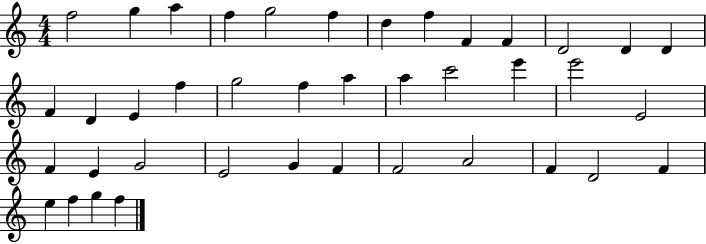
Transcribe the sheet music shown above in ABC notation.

X:1
T:
M:4/4
L:1/8
K:C
f4 g2 a2 | f2 g4 f2 | d2 f2 F2 F2 | D4 D2 D2 |
F2 D2 E2 f2 | g4 f2 a2 | a2 c'4 e'2 | e'4 E4 |
F2 E2 G4 | E4 G2 F2 | F4 A4 | F2 D4 F2 |
e2 f2 g2 f2 |]